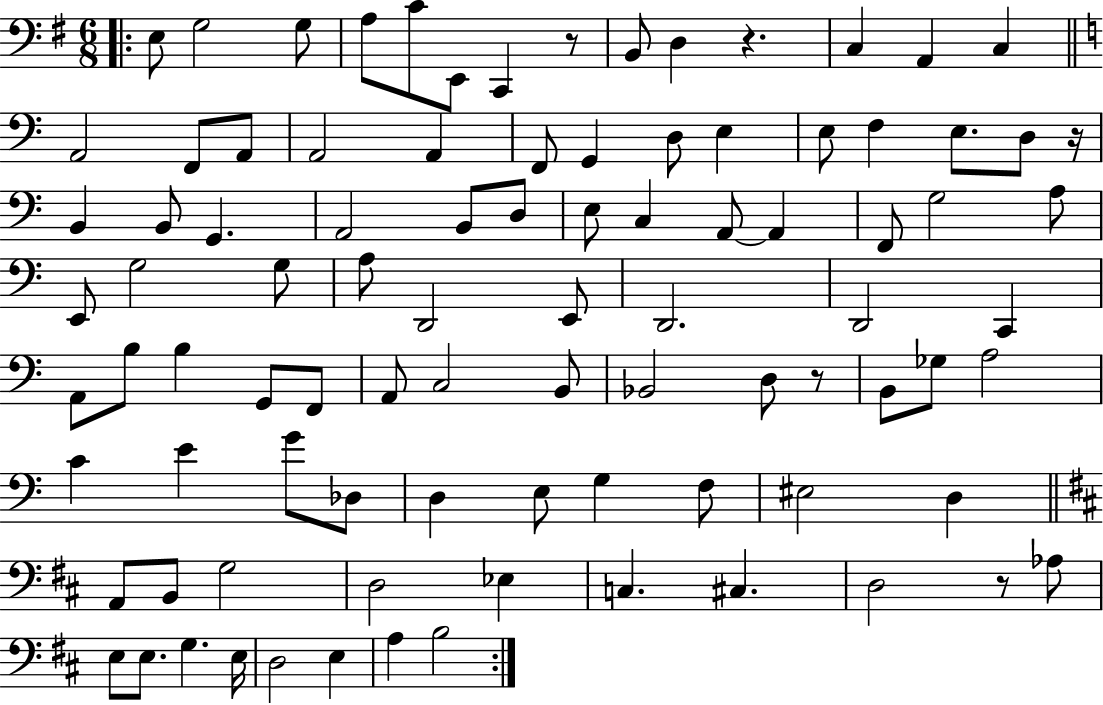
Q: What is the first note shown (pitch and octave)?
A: E3